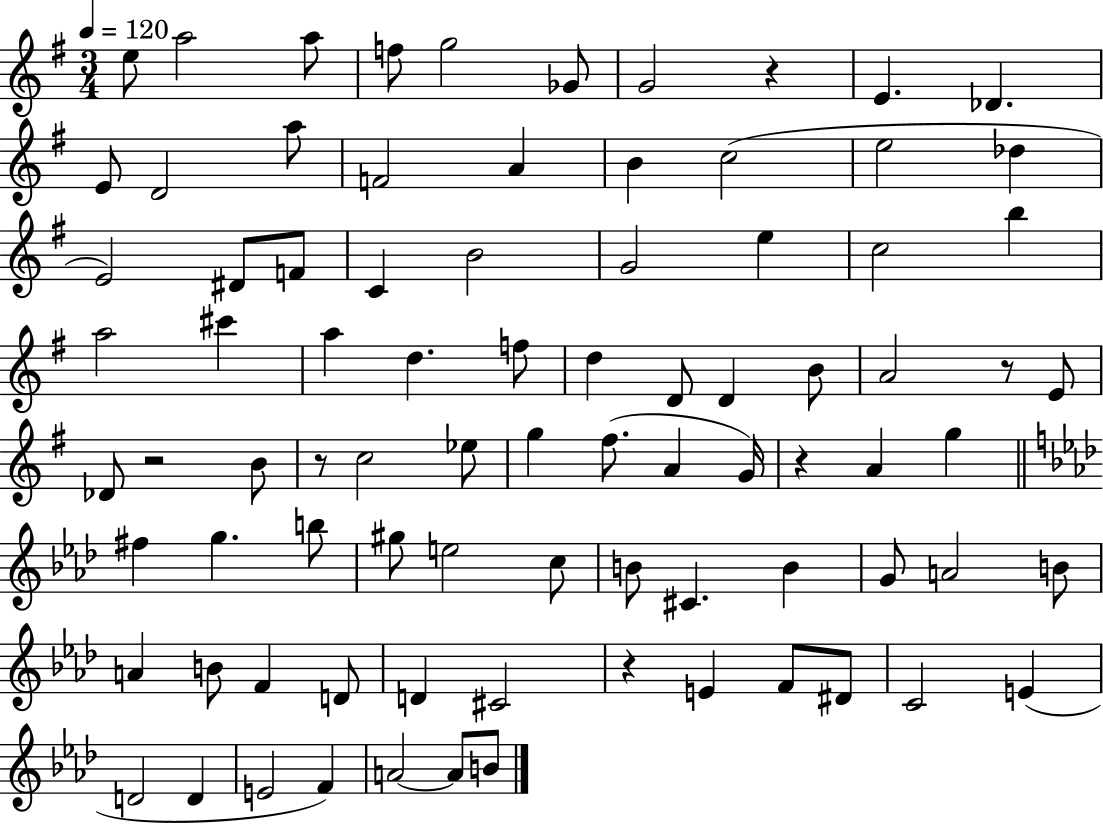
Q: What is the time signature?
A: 3/4